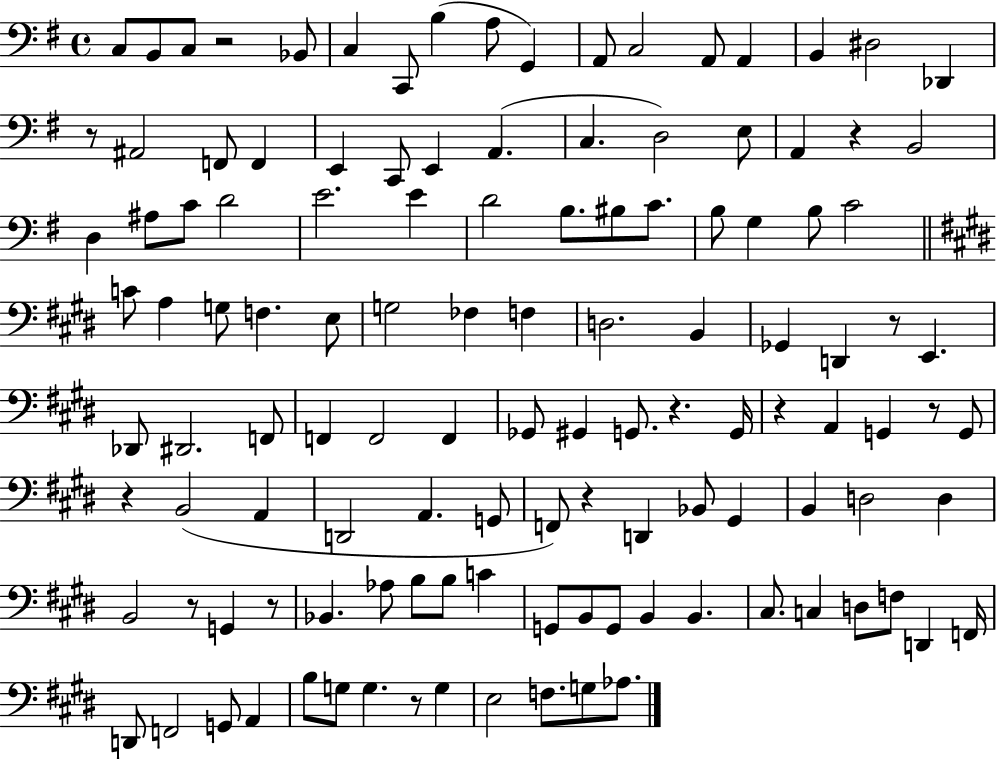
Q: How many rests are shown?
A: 12